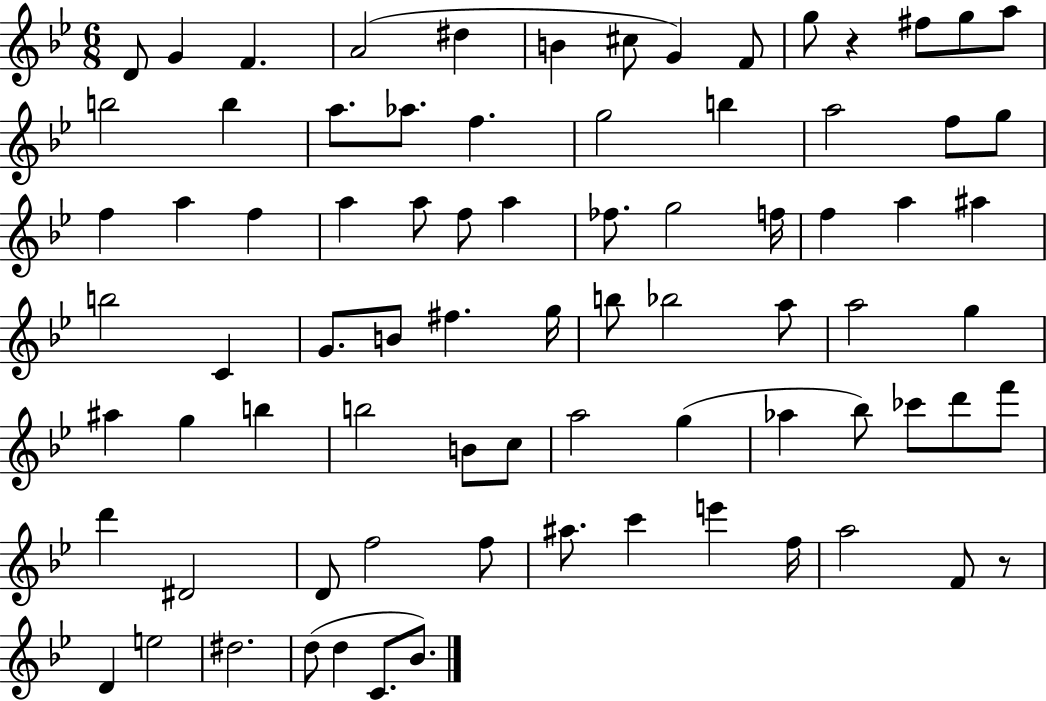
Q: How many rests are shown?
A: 2